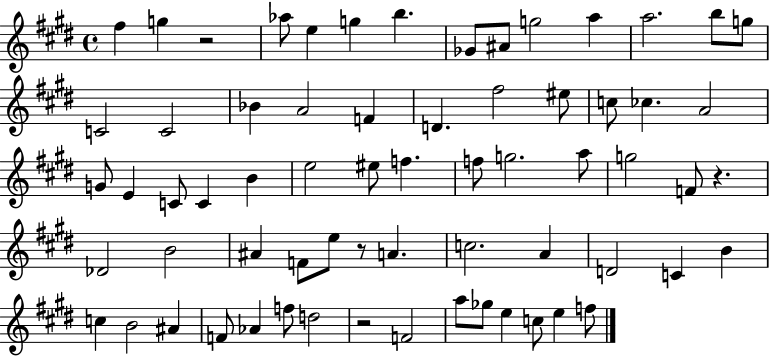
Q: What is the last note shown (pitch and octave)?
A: F5